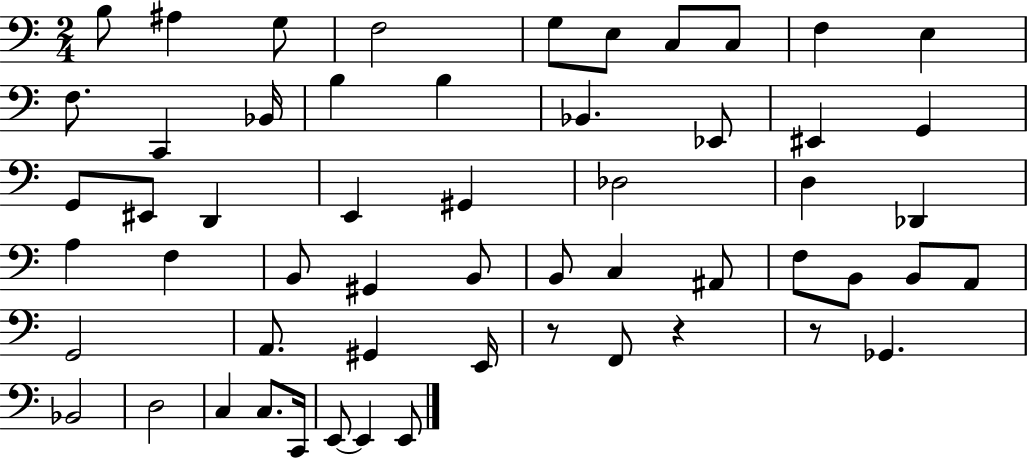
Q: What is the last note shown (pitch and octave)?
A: E2